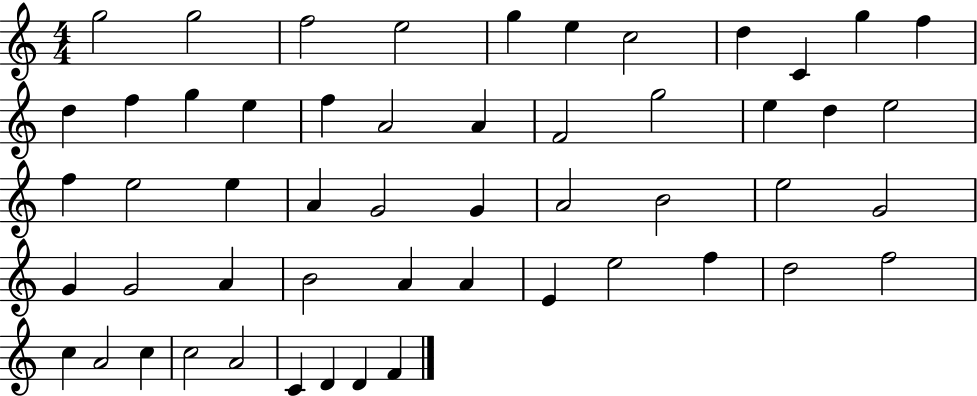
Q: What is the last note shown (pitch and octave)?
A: F4